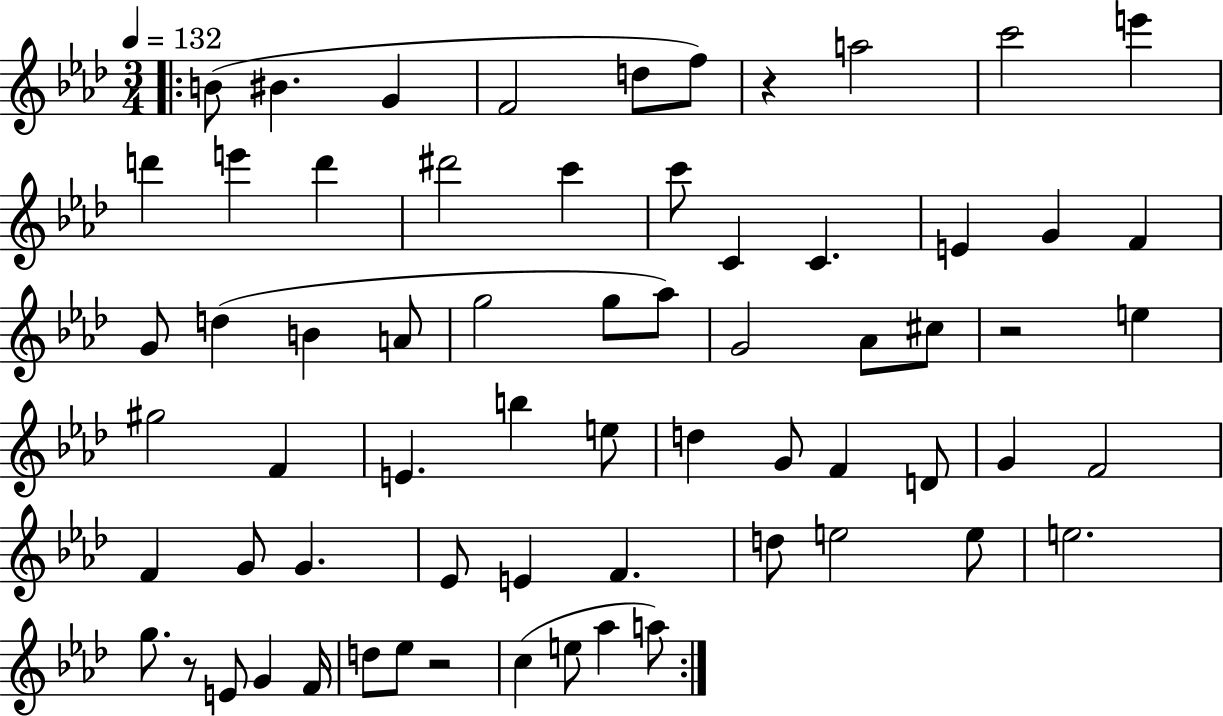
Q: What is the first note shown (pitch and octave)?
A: B4